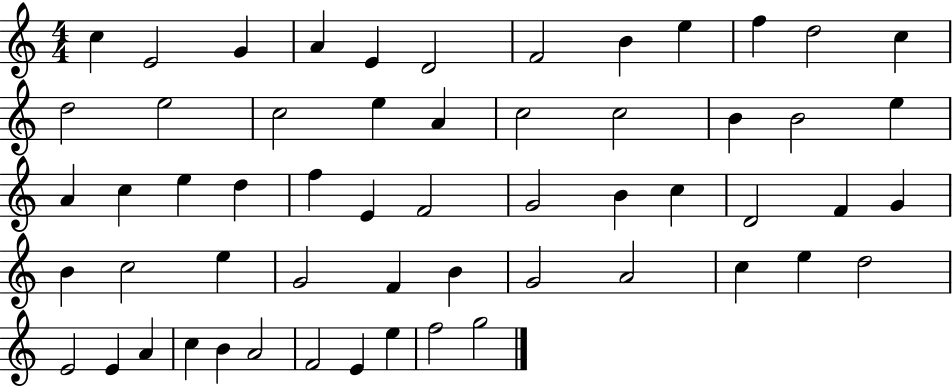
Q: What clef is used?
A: treble